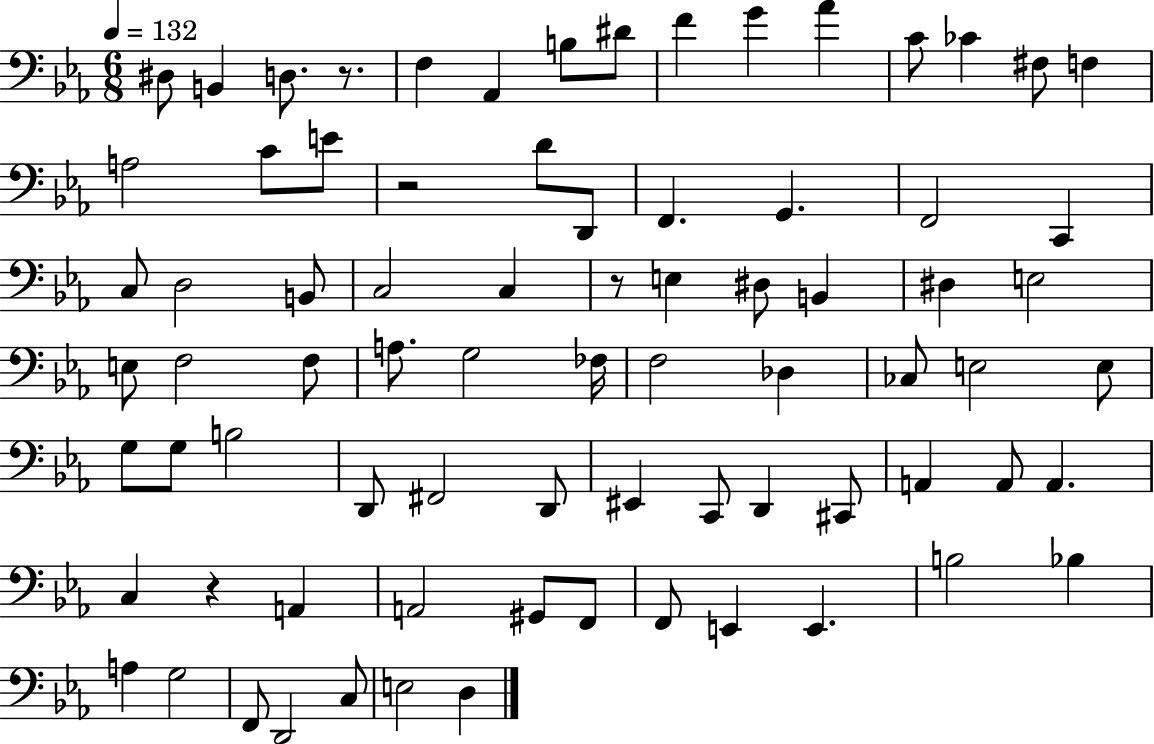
{
  \clef bass
  \numericTimeSignature
  \time 6/8
  \key ees \major
  \tempo 4 = 132
  dis8 b,4 d8. r8. | f4 aes,4 b8 dis'8 | f'4 g'4 aes'4 | c'8 ces'4 fis8 f4 | \break a2 c'8 e'8 | r2 d'8 d,8 | f,4. g,4. | f,2 c,4 | \break c8 d2 b,8 | c2 c4 | r8 e4 dis8 b,4 | dis4 e2 | \break e8 f2 f8 | a8. g2 fes16 | f2 des4 | ces8 e2 e8 | \break g8 g8 b2 | d,8 fis,2 d,8 | eis,4 c,8 d,4 cis,8 | a,4 a,8 a,4. | \break c4 r4 a,4 | a,2 gis,8 f,8 | f,8 e,4 e,4. | b2 bes4 | \break a4 g2 | f,8 d,2 c8 | e2 d4 | \bar "|."
}